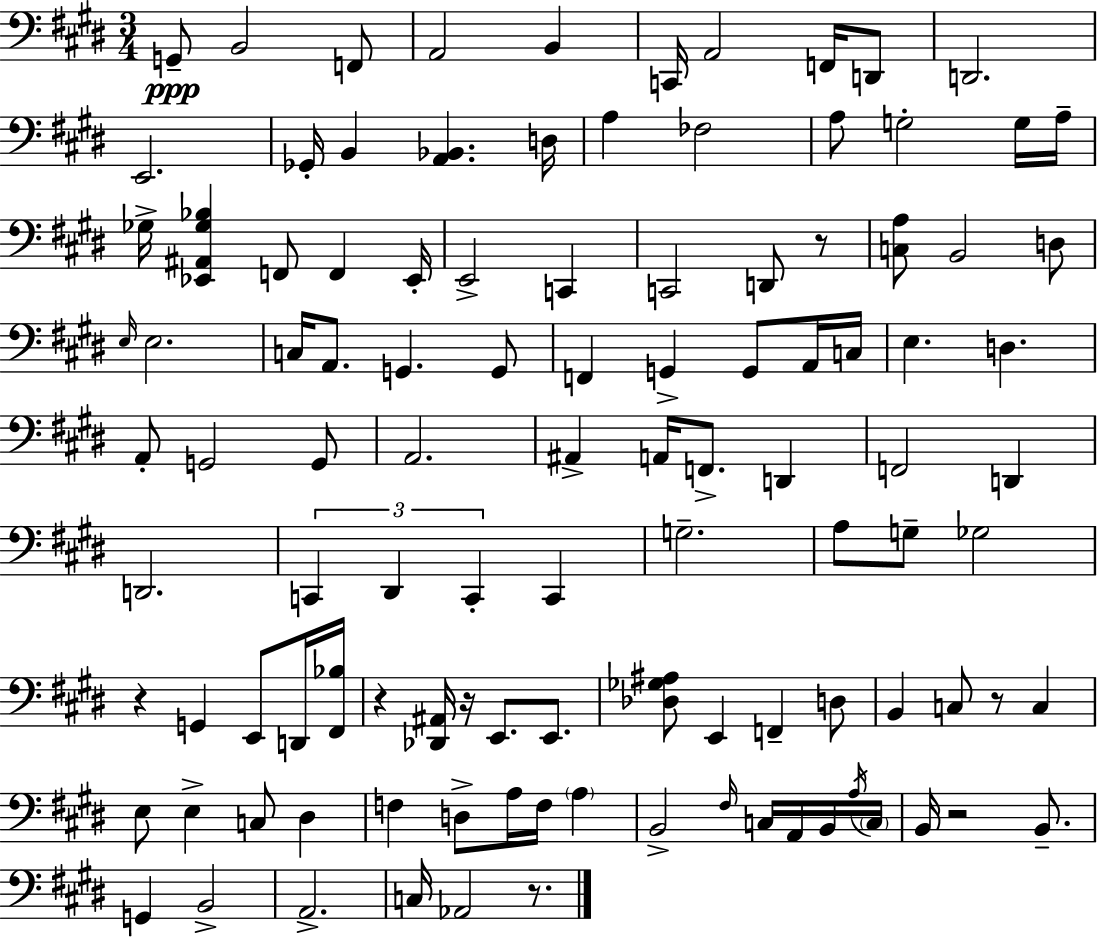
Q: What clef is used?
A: bass